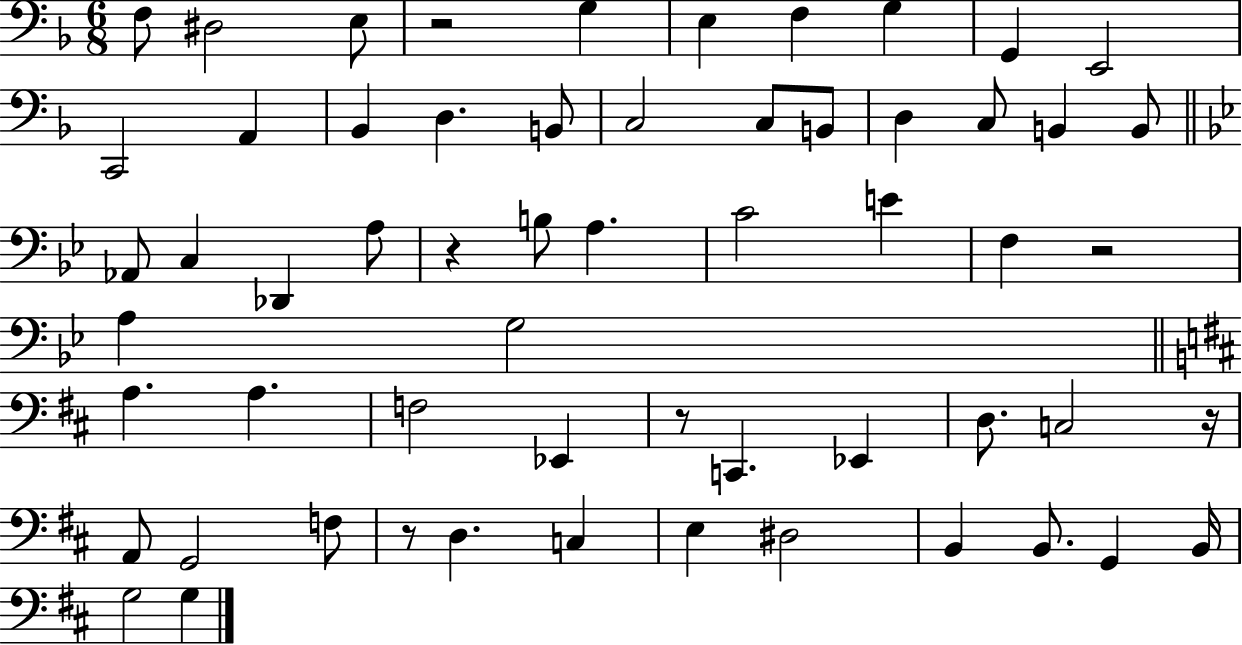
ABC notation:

X:1
T:
M:6/8
L:1/8
K:F clef=bass
F, ^D,4 E, | z4 G,2 | E,2 F,2 G,2 | G,,2 E,,4 |
C,,4 A,,2 | B,,2 D,3 =B,, | C,4 C, =B,, | D,2 C, =B,,2 =B,, ||
K:Gm clef=bass
_A,, C,2 _D,,2 =A, | z2 =B, A,3 | C4 =E2 | F,2 z4 |
A,2 G,4 ||
K:D clef=bass
A,3 A,3 | =F,4 _E,,2 | z =C,,3 _E,,2 | D,3/2 =C,4 z/2 |
A,, G,,4 =F, | z D,3 =C,2 | E,2 ^D,4 | B,,2 B,,3/2 G,,2 B,,/2 |
G,4 G,2 |]